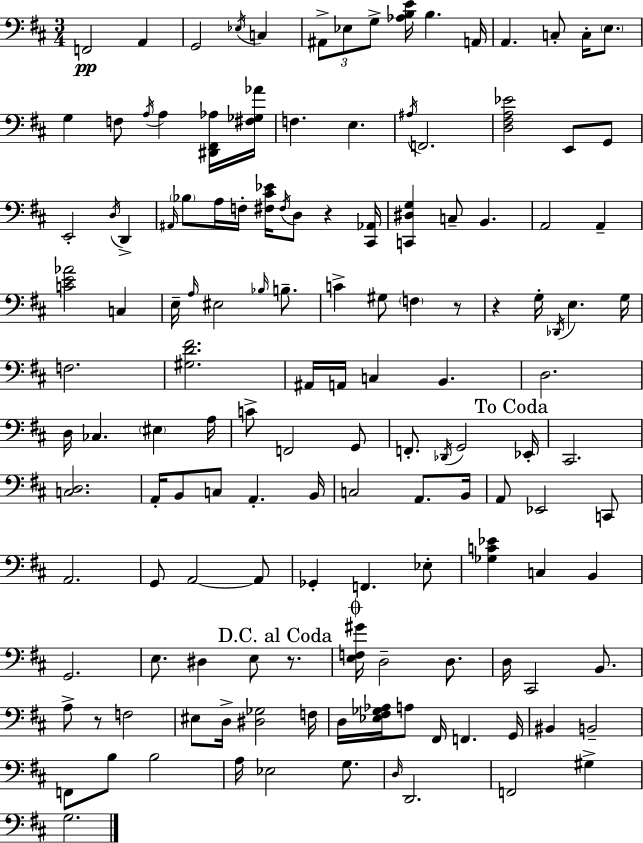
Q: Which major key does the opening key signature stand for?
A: D major